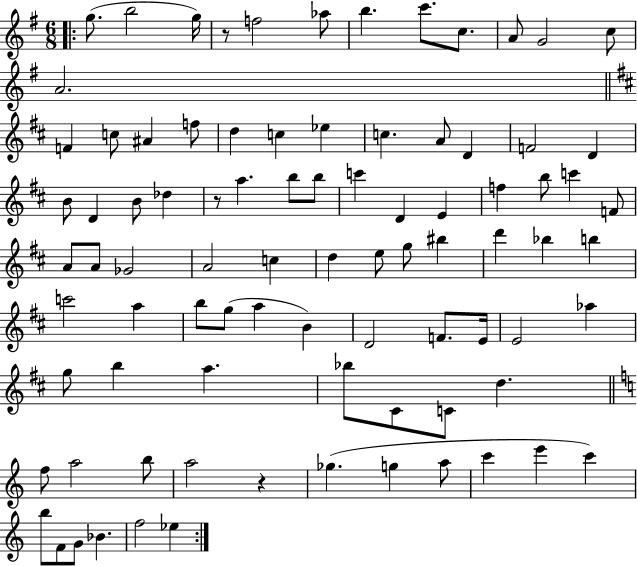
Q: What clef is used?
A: treble